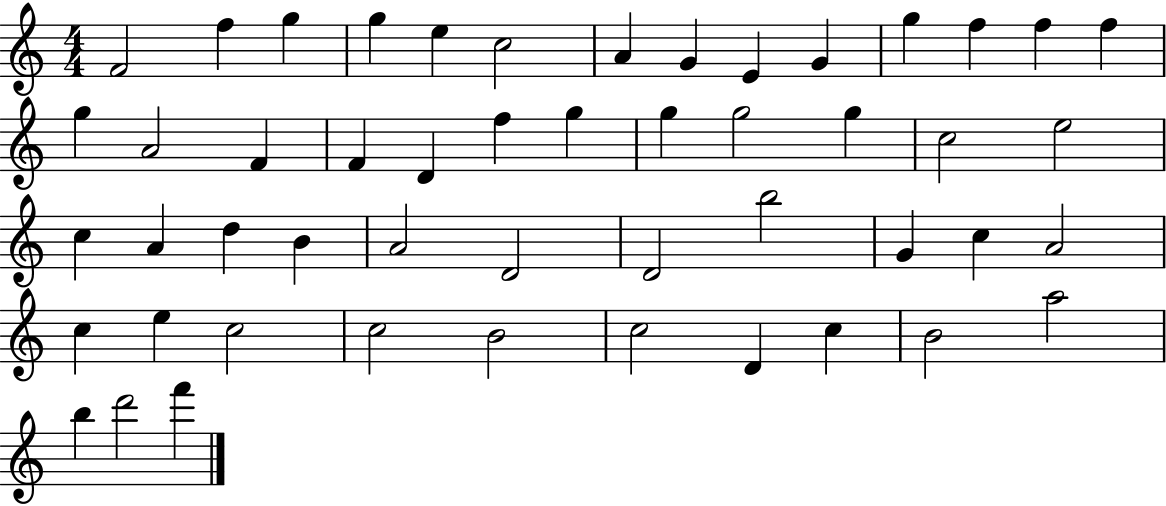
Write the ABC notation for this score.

X:1
T:
M:4/4
L:1/8
K:C
F4 f2 g2 | g2 e2 c4 | A2 G2 E2 G2 | g2 f2 f2 f2 |
g2 A4 F2 | F2 D2 f2 g2 | g2 g4 g2 | c4 e4 |
c2 A2 d2 B2 | A4 D4 | D4 b4 | G2 c2 A4 |
c2 e2 c4 | c4 B4 | c4 D2 c2 | B4 a4 |
b2 d'4 f'2 |]